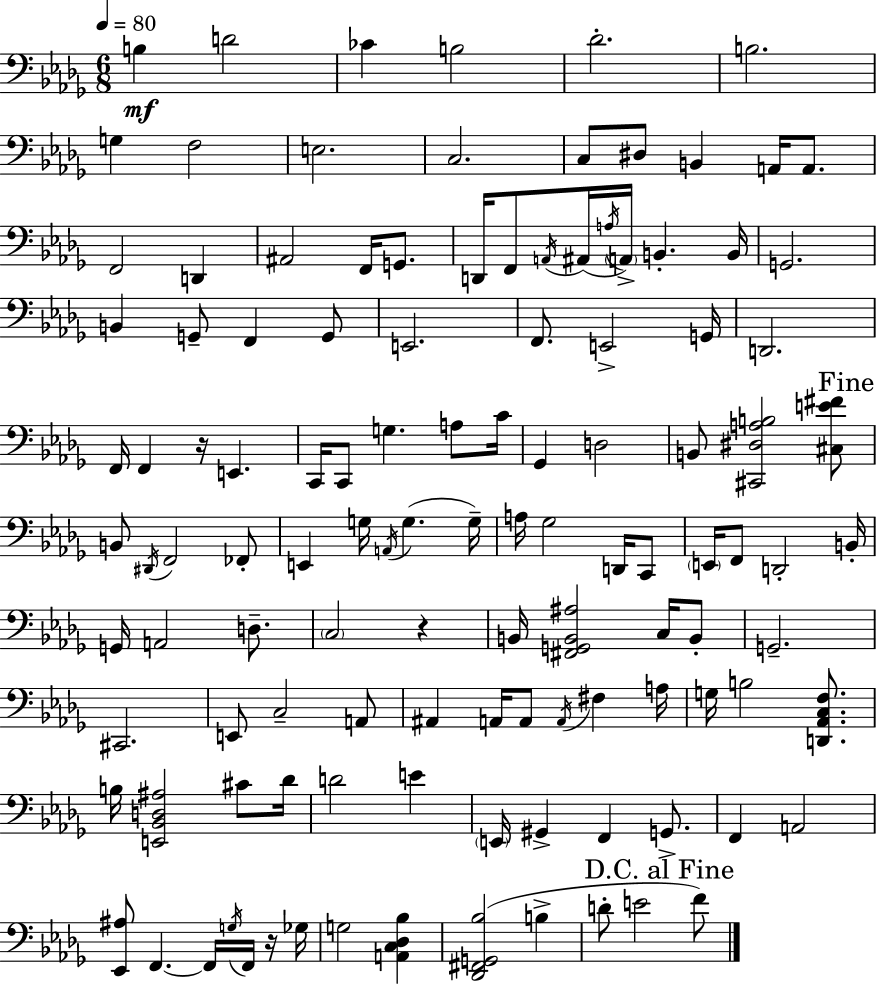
X:1
T:
M:6/8
L:1/8
Q:1/4=80
K:Bbm clef=bass
!mf!=B,2 =D4 | _C2 =B,4 | .D6 | =B,6 |
=G,2 F,4 | =E,6 | C,6 | C, ^D, =B,,2 =A,,/2 =A,,3/2 |
F,,4 =D,,2 | ^A,,4 F,,/2 =G,,3/2 | =D,,/2 F,, {/=A,,/2} (^A,,/2 {/=A,/2} !accent!=A,,/2) .=B,,3 =B,,/2 | =G,,6 |
=B,,2 !tenuto!=G,, F,,2 =G,, | =E,,6 | F,,3/2 !accent!=E,,4 =G,,/2 | =D,,6 |
F,,/2 F,,2 z/2 =E,,3 | C,,/2 C,, =G,3 =A, C/2 | G,,2 =D,4 | =B,, [^C,,^D,=A,=B,]4 [^C,=E^F] "^Fine"|
=B,, {/^D,,/2} F,,4 ._F,, | =E,,2 =G,/2 {/=A,,/2} (=G,3 !tenuto!=G,/2) | =A,/2 G,4 =D,,/2 C,, | =E,,/2 F,, .=D,,4 .=B,,/2 |
=G,,/2 =A,,4 !tenuto!=D,3/2 | C,4 z2 | =B,,/2 [^F,,=G,,=B,,^A,]4 C,/2 .=B,, | !tenuto!=G,,6 |
^C,,6 | =E,, !tenuto!C,4 =A,, | ^A,,2 =A,,/2 =A,, {/=A,,/2} ^F,2 =A,/2 | =G,/2 =B,4 [=D,,A,,C,F,]3/2 |
=B,/2 [=E,,_B,,=D,^A,]4 ^C _D/2 | =D4 =E2 | =E,,/2 !accent!^G,,2 F,,2 !accent!=G,,3/2 | F,,2 =A,,4 |
[E,,^A,] F,,3- F,,/2 {/=G,/2} F,,/2 z/2 _G,/2 | =G,4 [=A,,C,D,B,]2 | ([D,,^F,,=G,,B,]4 !accent!=B,2 | .=D =E4 F) "^D.C. al Fine"|]